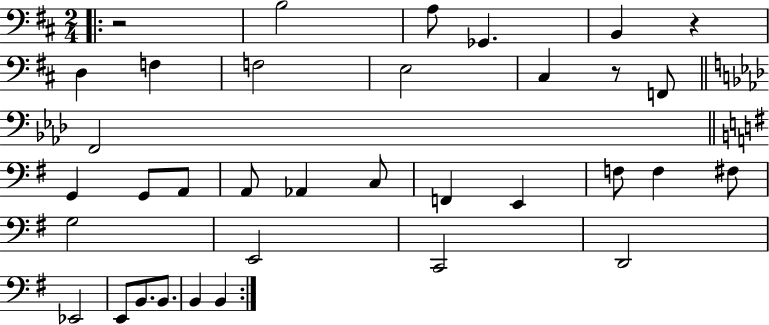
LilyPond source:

{
  \clef bass
  \numericTimeSignature
  \time 2/4
  \key d \major
  \repeat volta 2 { \bar ".|:" r2 | b2 | a8 ges,4. | b,4 r4 | \break d4 f4 | f2 | e2 | cis4 r8 f,8 | \break \bar "||" \break \key f \minor f,2 | \bar "||" \break \key g \major g,4 g,8 a,8 | a,8 aes,4 c8 | f,4 e,4 | f8 f4 fis8 | \break g2 | e,2 | c,2 | d,2 | \break ees,2 | e,8 b,8. b,8. | b,4 b,4 | }
}